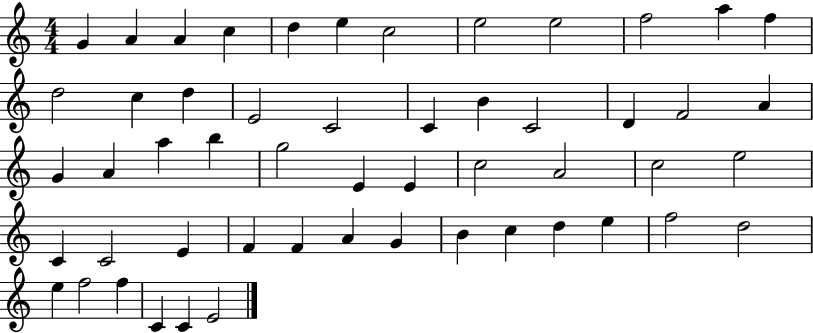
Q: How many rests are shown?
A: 0